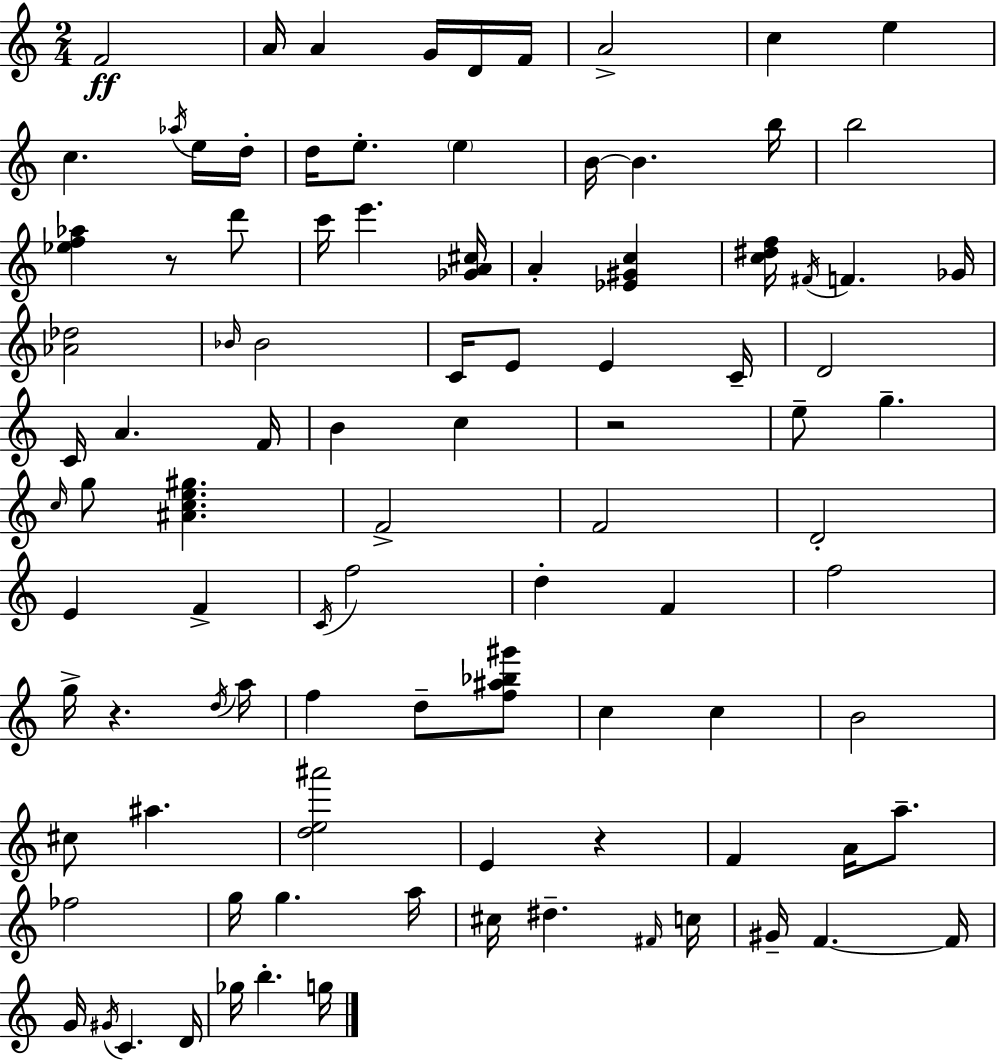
X:1
T:
M:2/4
L:1/8
K:Am
!ff!F4 | A/2 A2 G/2 D/2 F/2 | !accent!A4 | c2 e2 |
c3 {/_a/2} e/2 .d/2 | d/2 .e3/2 e2 | B/2- B3 b/2 | b4 |
[_ef_a]2 z d' | c'/2 e'3 [_GA^c]/2 | .A2 [_E^Gc]2 | [c^df]/2 {/^F/2} =F3 _G/2 |
[_A_d]4 | {_B/2} _B4 | C/2 E E2 !tenuto!C/2 | D4 |
C/2 A3 F/2 | B2 c2 | z4 | !tenuto!e !tenuto!g3 |
{c/2} g [^Ace^g]3 | !accent!F4 | F4 | .D4 |
E2 !accent!F2 | {/C/2} f4 | .d2 F2 | f4 |
!accent!g/2 z3 {/d/2} a/2 | f2 !tenuto!d [f^a_b^g'] | c2 c2 | B4 |
^c ^a3 | [de^a']4 | E2 z2 | F2 A/2 !tenuto!a3/2 |
_f4 | g/2 g3 a/2 | ^c/2 !tenuto!^d3 {^F/2} =c/2 | !tenuto!^G/2 F3- F/2 |
G/2 {/^G/2} C3 D/2 | _g/2 .b3 =g/2 |]